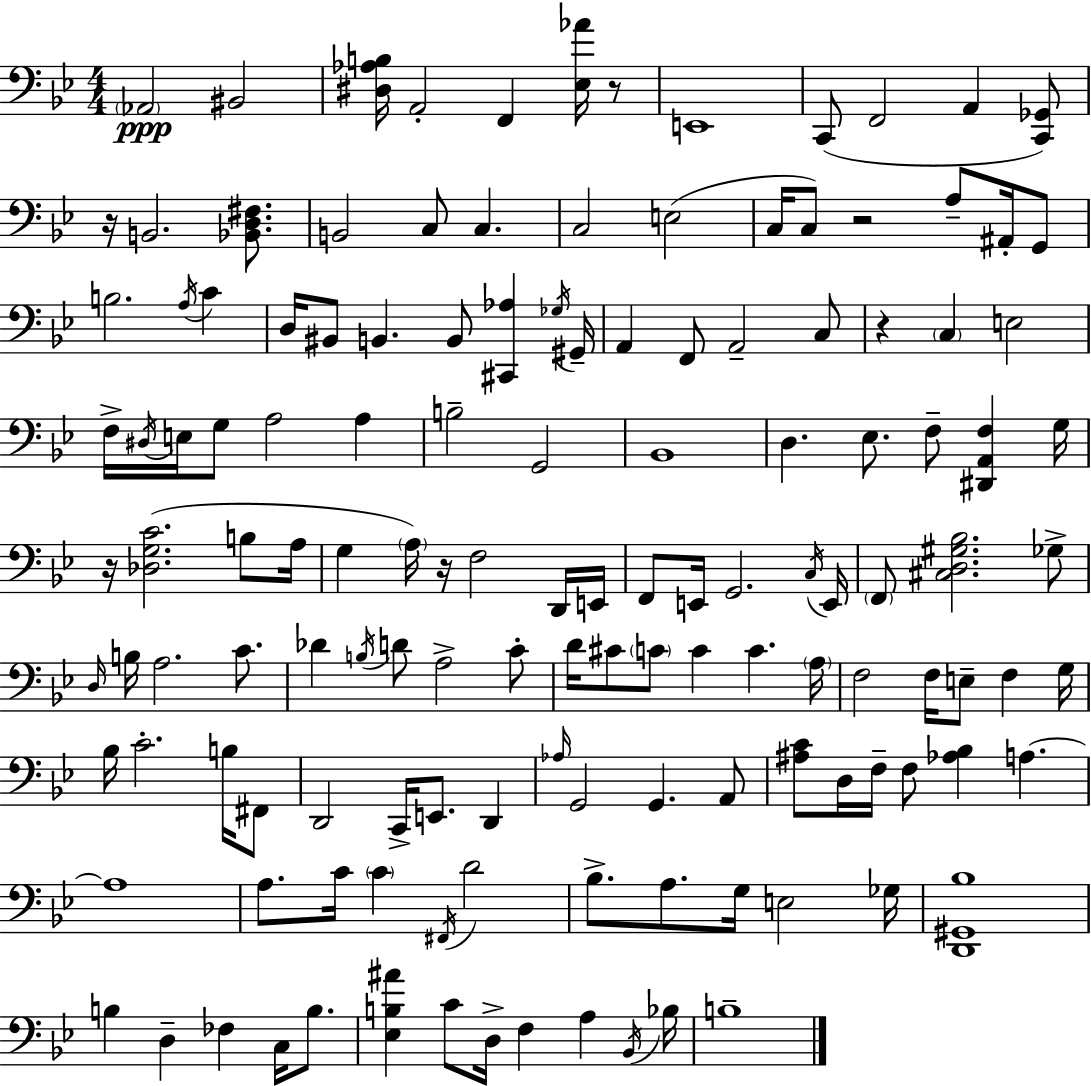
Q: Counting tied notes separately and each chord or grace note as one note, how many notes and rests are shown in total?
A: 138